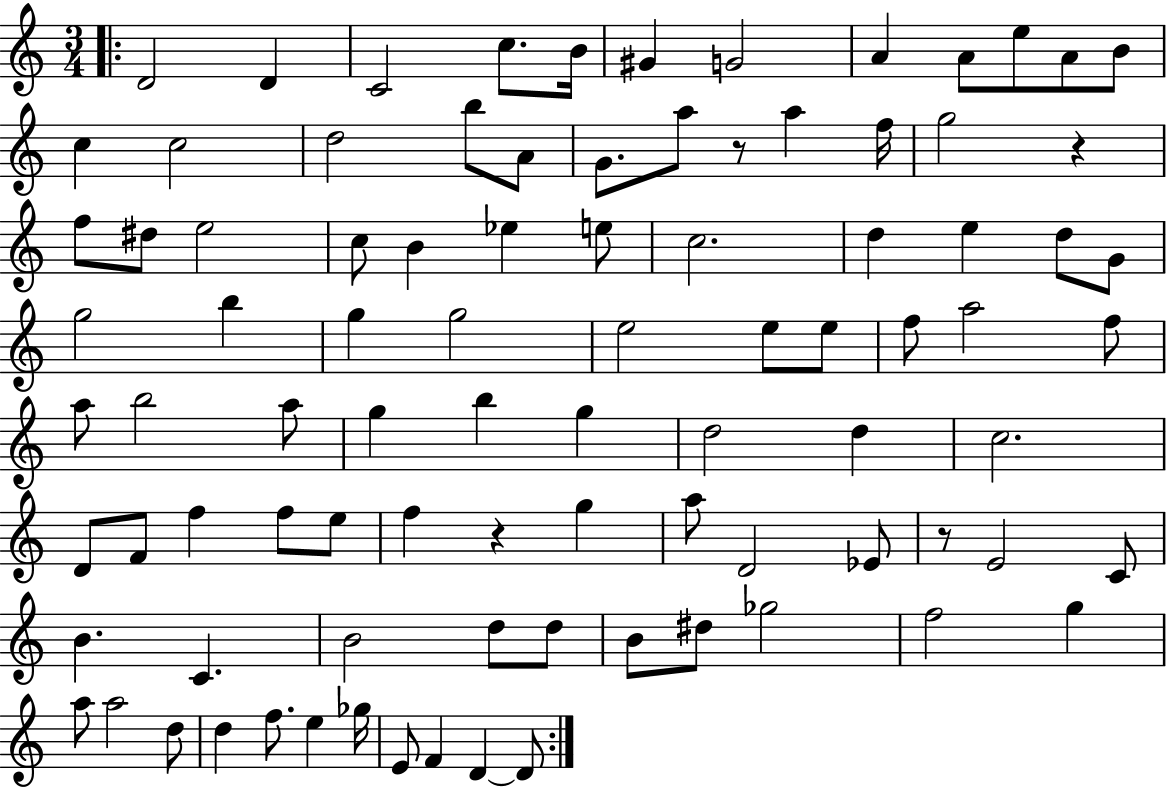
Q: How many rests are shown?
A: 4